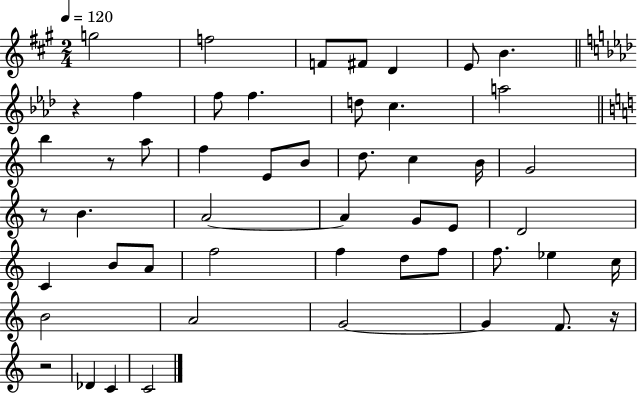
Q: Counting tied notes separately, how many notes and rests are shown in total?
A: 51